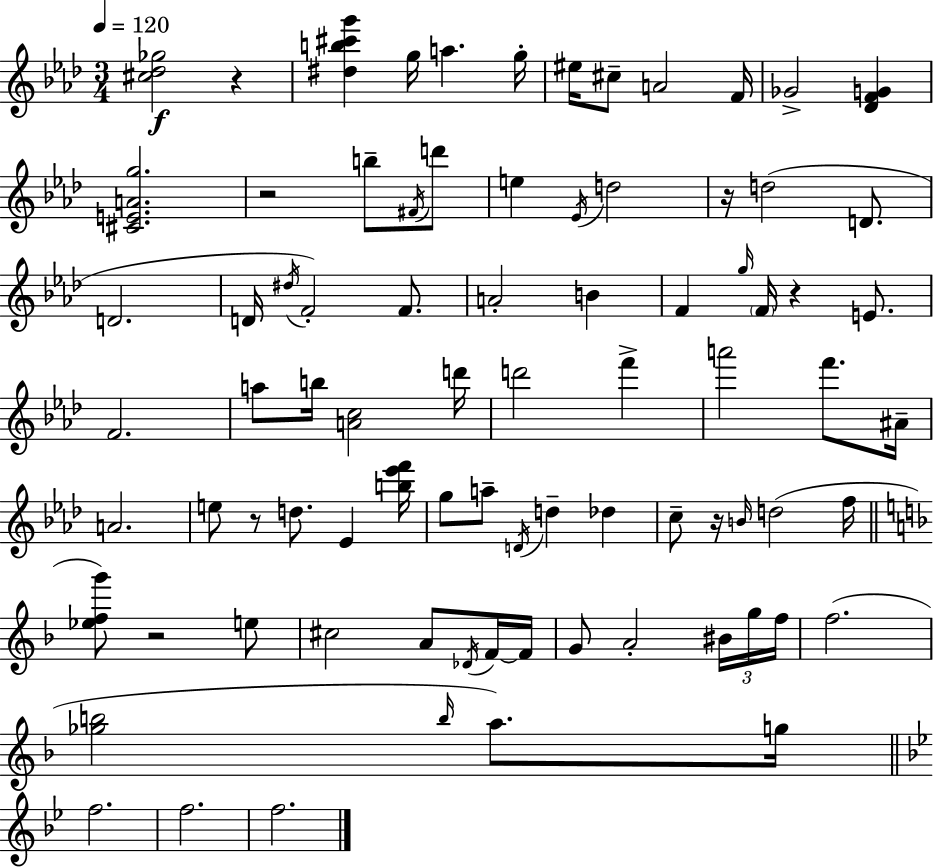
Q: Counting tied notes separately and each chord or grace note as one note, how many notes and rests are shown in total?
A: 82